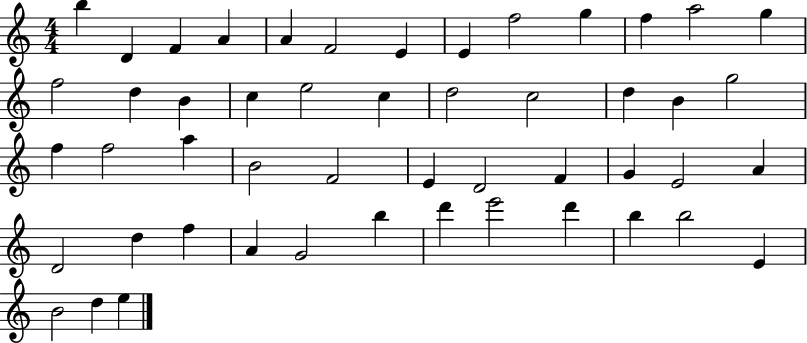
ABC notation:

X:1
T:
M:4/4
L:1/8
K:C
b2 D2 F2 A2 | A2 F4 E2 | E2 f4 g2 | f2 a4 g2 |
f4 d2 B2 | c2 e4 c2 | d4 c4 | d2 B2 g4 |
f2 f4 a2 | B4 F4 | E2 D4 F2 | G2 E4 A2 |
D4 d2 f2 | A2 G4 b2 | d'2 e'4 d'2 | b2 b4 E2 |
B4 d2 e2 |]